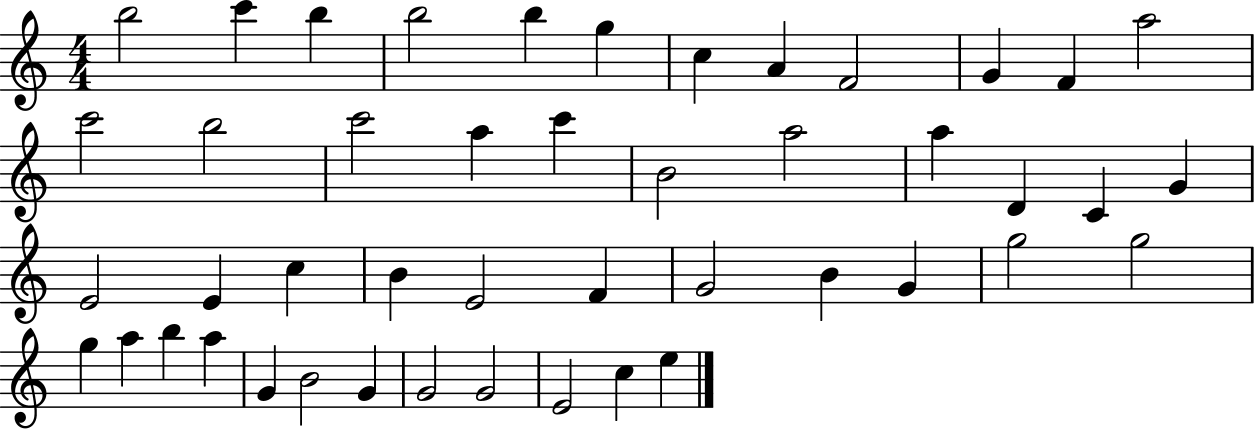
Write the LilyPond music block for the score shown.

{
  \clef treble
  \numericTimeSignature
  \time 4/4
  \key c \major
  b''2 c'''4 b''4 | b''2 b''4 g''4 | c''4 a'4 f'2 | g'4 f'4 a''2 | \break c'''2 b''2 | c'''2 a''4 c'''4 | b'2 a''2 | a''4 d'4 c'4 g'4 | \break e'2 e'4 c''4 | b'4 e'2 f'4 | g'2 b'4 g'4 | g''2 g''2 | \break g''4 a''4 b''4 a''4 | g'4 b'2 g'4 | g'2 g'2 | e'2 c''4 e''4 | \break \bar "|."
}